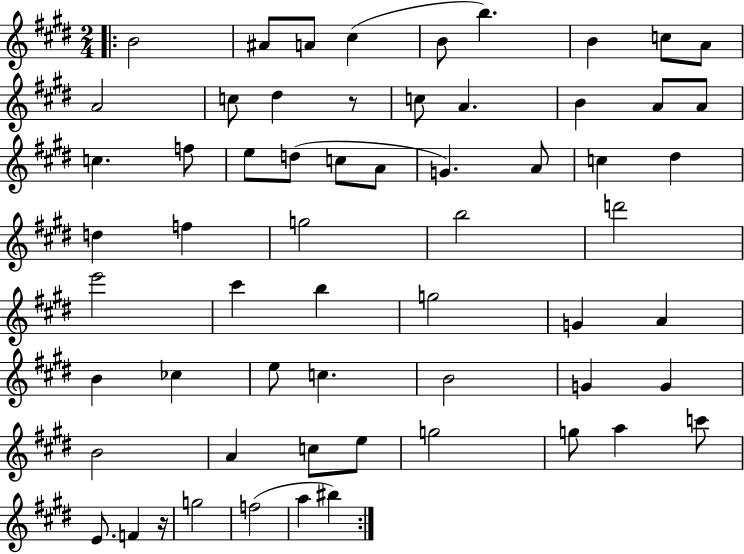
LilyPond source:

{
  \clef treble
  \numericTimeSignature
  \time 2/4
  \key e \major
  \repeat volta 2 { \bar ".|:" b'2 | ais'8 a'8 cis''4( | b'8 b''4.) | b'4 c''8 a'8 | \break a'2 | c''8 dis''4 r8 | c''8 a'4. | b'4 a'8 a'8 | \break c''4. f''8 | e''8 d''8( c''8 a'8 | g'4.) a'8 | c''4 dis''4 | \break d''4 f''4 | g''2 | b''2 | d'''2 | \break e'''2 | cis'''4 b''4 | g''2 | g'4 a'4 | \break b'4 ces''4 | e''8 c''4. | b'2 | g'4 g'4 | \break b'2 | a'4 c''8 e''8 | g''2 | g''8 a''4 c'''8 | \break e'8. f'4 r16 | g''2 | f''2( | a''4 bis''4) | \break }
}